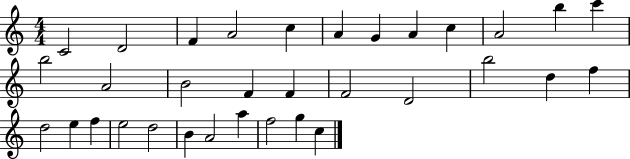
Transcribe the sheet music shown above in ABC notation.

X:1
T:
M:4/4
L:1/8
K:C
C4 D4 | F2 A4 c2 | A2 G2 A2 c2 | A4 b2 c'2 |
b4 A4 | B4 F2 F2 | F4 D4 | b4 d2 f2 |
d4 e2 f2 | e4 d4 | B2 A4 a2 | f4 g2 c2 |]